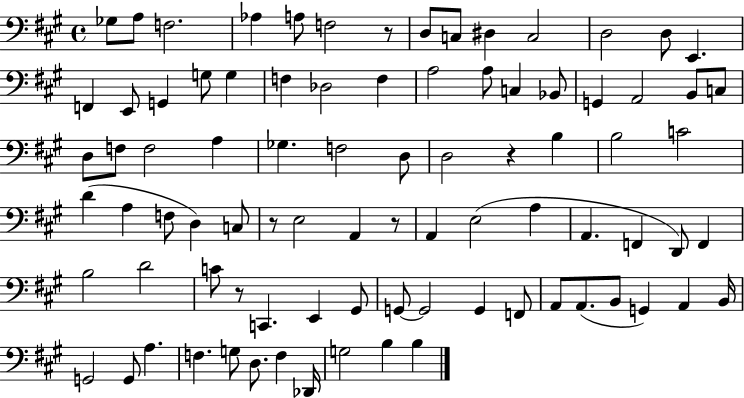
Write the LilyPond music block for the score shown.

{
  \clef bass
  \time 4/4
  \defaultTimeSignature
  \key a \major
  ges8 a8 f2. | aes4 a8 f2 r8 | d8 c8 dis4 c2 | d2 d8 e,4. | \break f,4 e,8 g,4 g8 g4 | f4 des2 f4 | a2 a8 c4 bes,8 | g,4 a,2 b,8 c8 | \break d8 f8 f2 a4 | ges4. f2 d8 | d2 r4 b4 | b2 c'2 | \break d'4( a4 f8 d4) c8 | r8 e2 a,4 r8 | a,4 e2( a4 | a,4. f,4 d,8) f,4 | \break b2 d'2 | c'8 r8 c,4. e,4 gis,8 | g,8~ g,2 g,4 f,8 | a,8 a,8.( b,8 g,4) a,4 b,16 | \break g,2 g,8 a4. | f4. g8 d8. f4 des,16 | g2 b4 b4 | \bar "|."
}